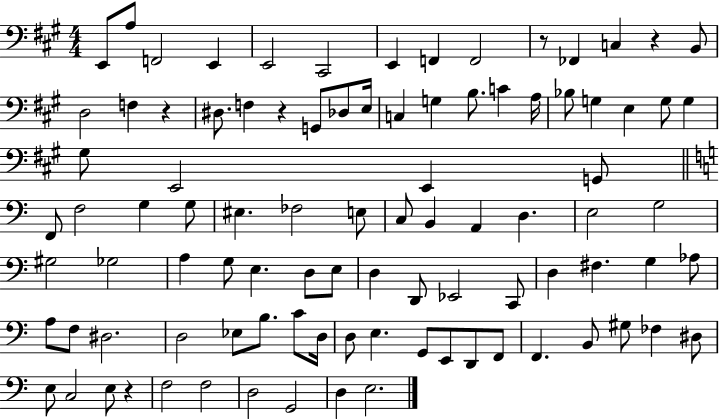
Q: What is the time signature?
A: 4/4